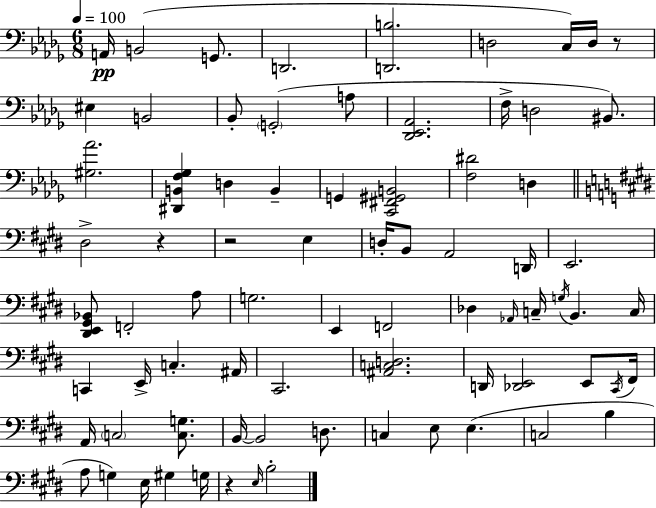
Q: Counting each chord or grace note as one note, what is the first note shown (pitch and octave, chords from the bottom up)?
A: A2